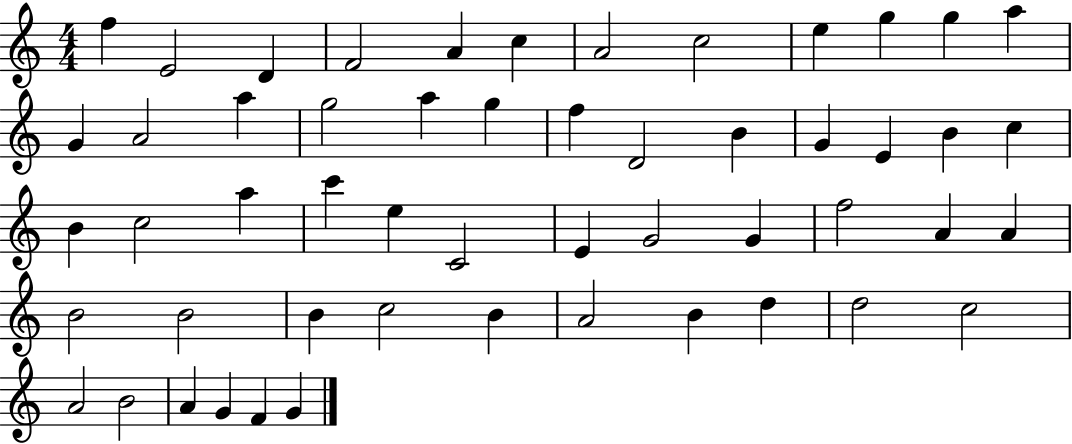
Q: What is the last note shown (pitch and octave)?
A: G4